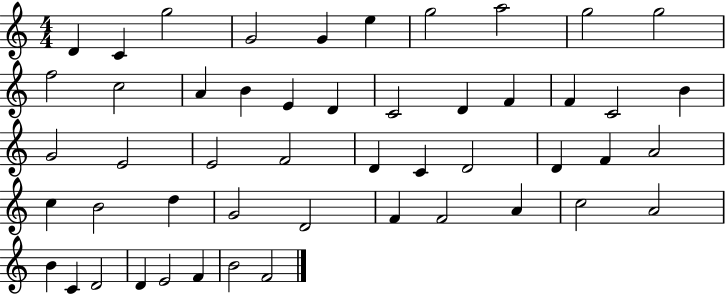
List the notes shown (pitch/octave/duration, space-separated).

D4/q C4/q G5/h G4/h G4/q E5/q G5/h A5/h G5/h G5/h F5/h C5/h A4/q B4/q E4/q D4/q C4/h D4/q F4/q F4/q C4/h B4/q G4/h E4/h E4/h F4/h D4/q C4/q D4/h D4/q F4/q A4/h C5/q B4/h D5/q G4/h D4/h F4/q F4/h A4/q C5/h A4/h B4/q C4/q D4/h D4/q E4/h F4/q B4/h F4/h